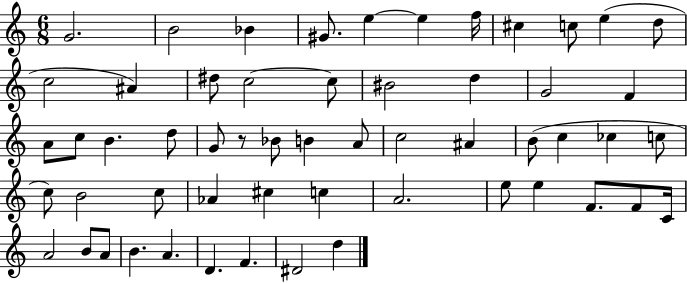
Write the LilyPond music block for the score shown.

{
  \clef treble
  \numericTimeSignature
  \time 6/8
  \key c \major
  g'2. | b'2 bes'4 | gis'8. e''4~ e''4 f''16 | cis''4 c''8 e''4( d''8 | \break c''2 ais'4) | dis''8 c''2~ c''8 | bis'2 d''4 | g'2 f'4 | \break a'8 c''8 b'4. d''8 | g'8 r8 bes'8 b'4 a'8 | c''2 ais'4 | b'8( c''4 ces''4 c''8 | \break c''8) b'2 c''8 | aes'4 cis''4 c''4 | a'2. | e''8 e''4 f'8. f'8 c'16 | \break a'2 b'8 a'8 | b'4. a'4. | d'4. f'4. | dis'2 d''4 | \break \bar "|."
}